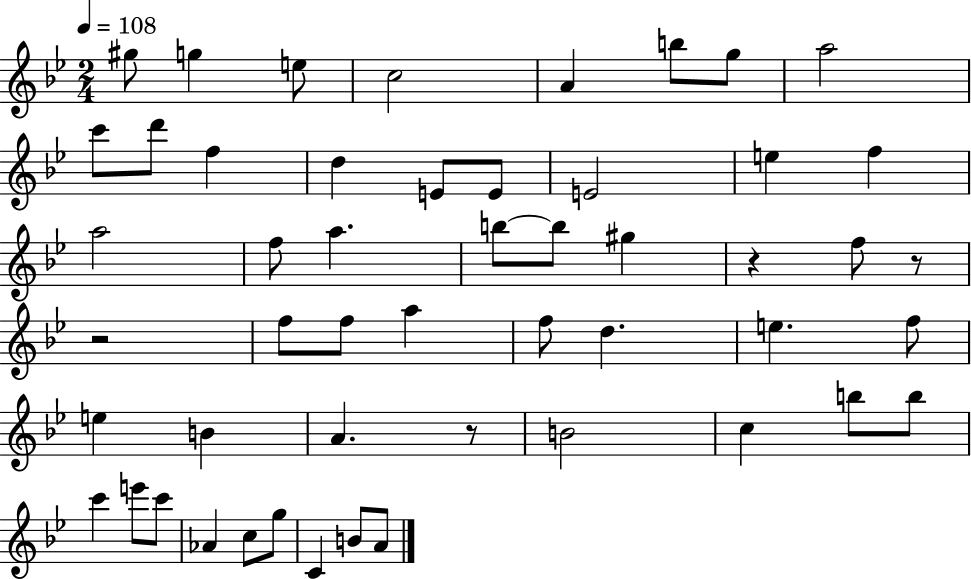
X:1
T:
M:2/4
L:1/8
Q:1/4=108
K:Bb
^g =g2 =e | c4 | A2 =b g | a4 |
c' d' f2 | d2 =E =E | =E4 | =e2 f2 |
a4 | f a3 | =b- =b ^g2 | z2 f z |
z4 | f f a2 | f d3 | =e3 f |
=e2 =B2 | A3 z | =B4 | c2 =b =b |
c'2 =e' c' | _A2 c g | C2 =B A |]